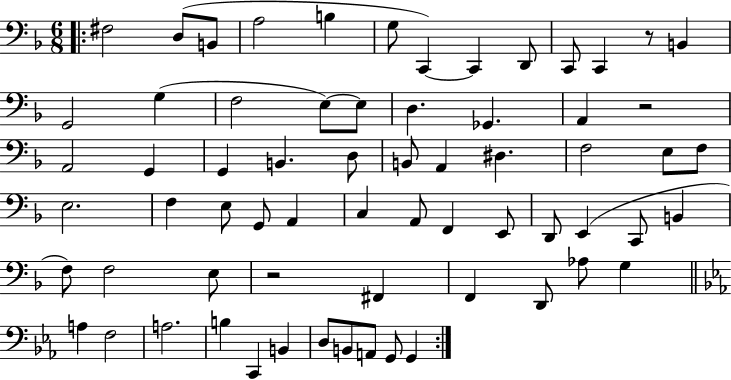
X:1
T:
M:6/8
L:1/8
K:F clef=bass
|: ^F,4 (D, =B,, | A,4 =B,2 | G, C,,2-) C,,2 D,, | C,, C,,2 z =B,,2 |
G,,4 (G,2 | F,4 E,-) E, | D,3 _G,,3 | A,,2 z4 |
A,,4 G,,2 | G,,2 =B,,3 D, | =B,, A,,2 ^D,3 | F,4 E, F, |
E,6 | F,2 E, G,, A,,2 | C,2 A,, F,,2 E,, | D,, (E,,2 C,, =B,,2 |
F,) F,4 E, | z4 ^F,,2 | F,,2 D,, _A, G,2 ||
K:Eb clef=bass
=A,2 F,4 | =A,6 | =B,2 C,,2 =B,,2 | D, =B,, =A,, G,, G,,2 :|